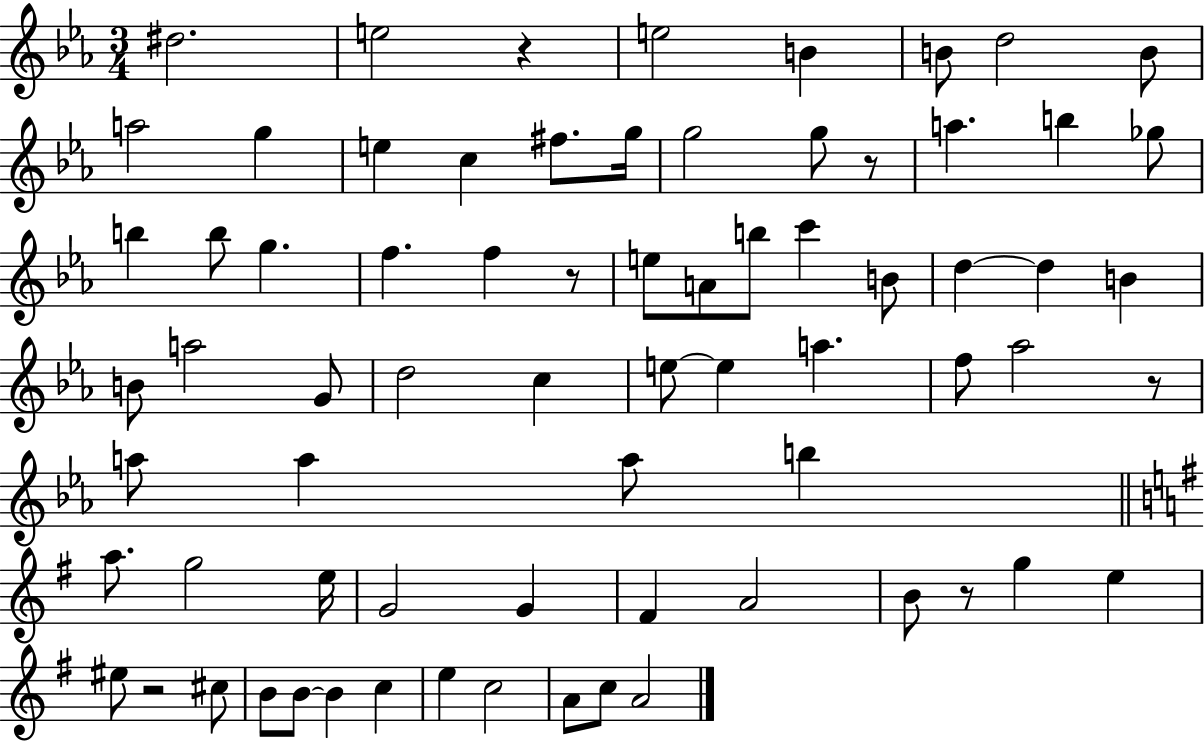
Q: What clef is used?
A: treble